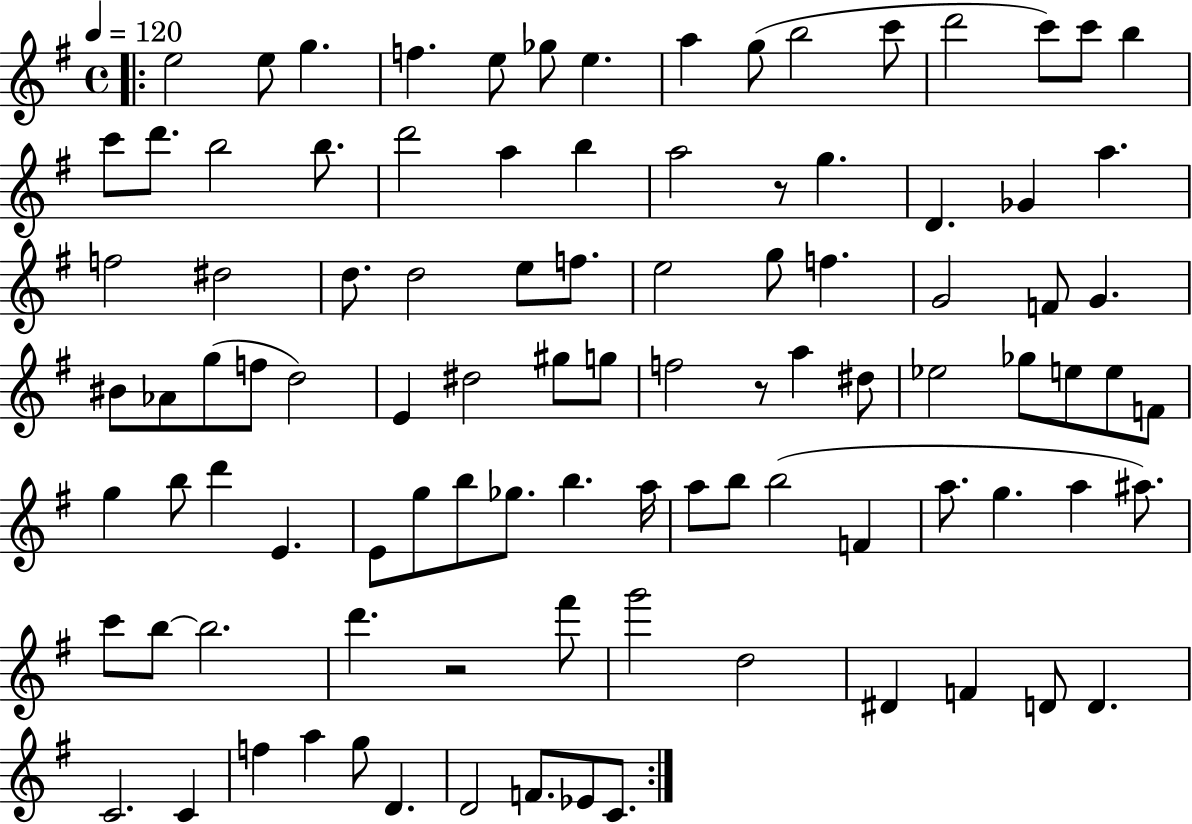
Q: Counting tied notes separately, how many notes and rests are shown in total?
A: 98